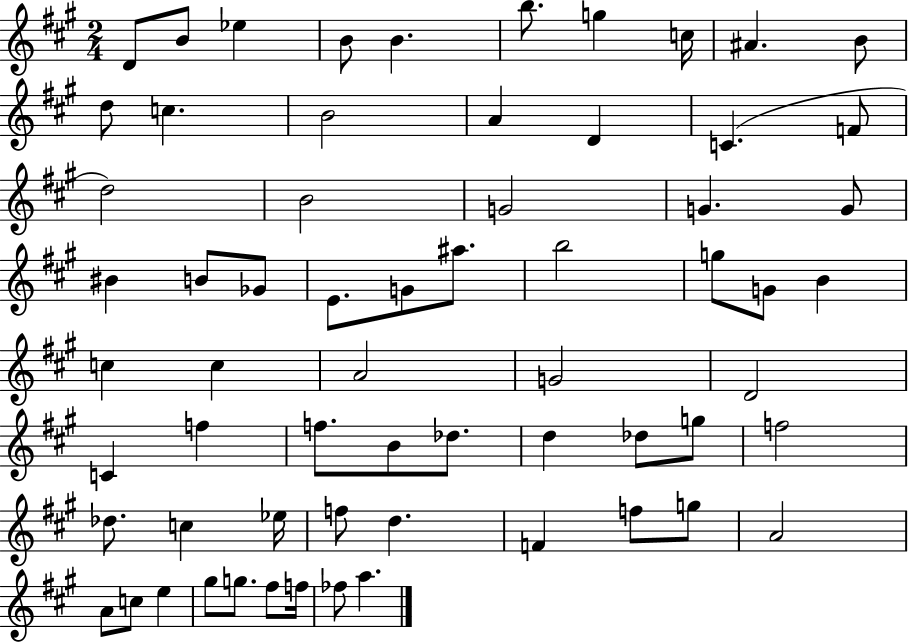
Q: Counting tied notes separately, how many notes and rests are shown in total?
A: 64